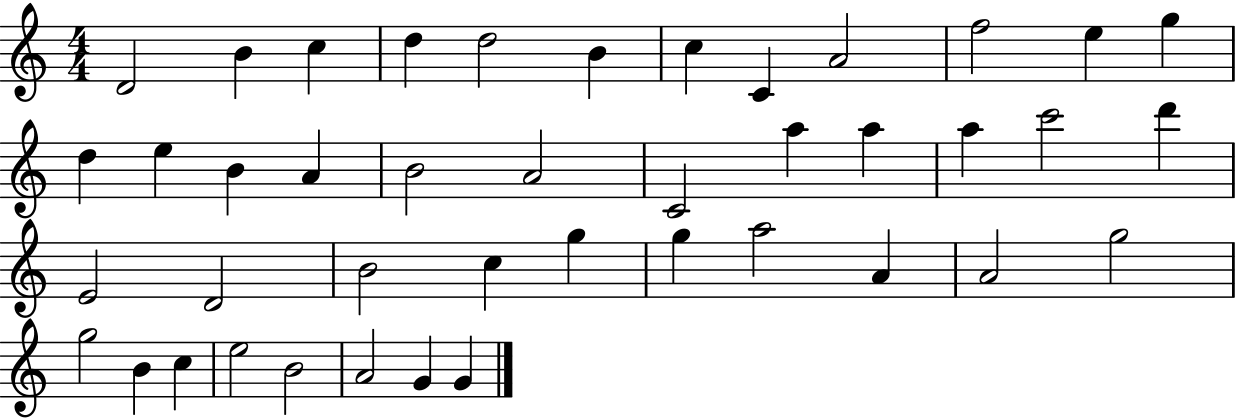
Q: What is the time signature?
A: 4/4